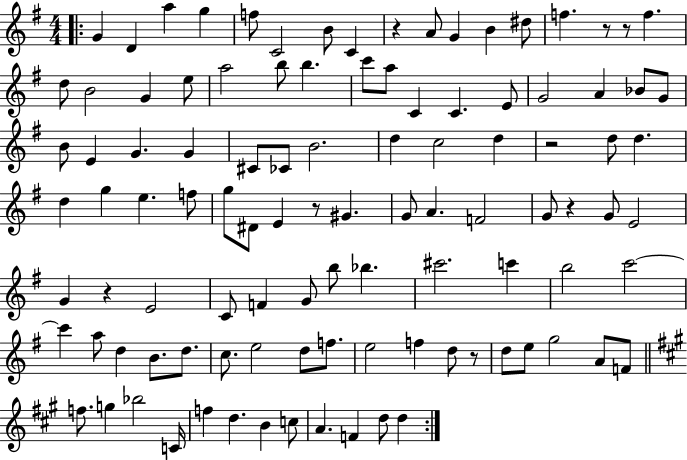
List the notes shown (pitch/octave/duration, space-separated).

G4/q D4/q A5/q G5/q F5/e C4/h B4/e C4/q R/q A4/e G4/q B4/q D#5/e F5/q. R/e R/e F5/q. D5/e B4/h G4/q E5/e A5/h B5/e B5/q. C6/e A5/e C4/q C4/q. E4/e G4/h A4/q Bb4/e G4/e B4/e E4/q G4/q. G4/q C#4/e Cb4/e B4/h. D5/q C5/h D5/q R/h D5/e D5/q. D5/q G5/q E5/q. F5/e G5/e D#4/e E4/q R/e G#4/q. G4/e A4/q. F4/h G4/e R/q G4/e E4/h G4/q R/q E4/h C4/e F4/q G4/e B5/e Bb5/q. C#6/h. C6/q B5/h C6/h C6/q A5/e D5/q B4/e. D5/e. C5/e. E5/h D5/e F5/e. E5/h F5/q D5/e R/e D5/e E5/e G5/h A4/e F4/e F5/e. G5/q Bb5/h C4/s F5/q D5/q. B4/q C5/e A4/q. F4/q D5/e D5/q